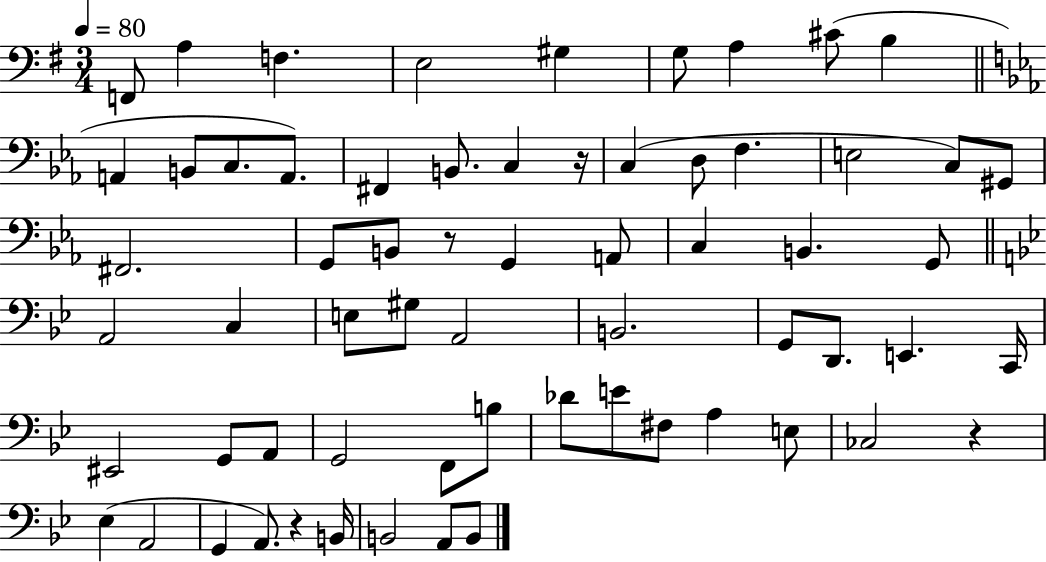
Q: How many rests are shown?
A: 4